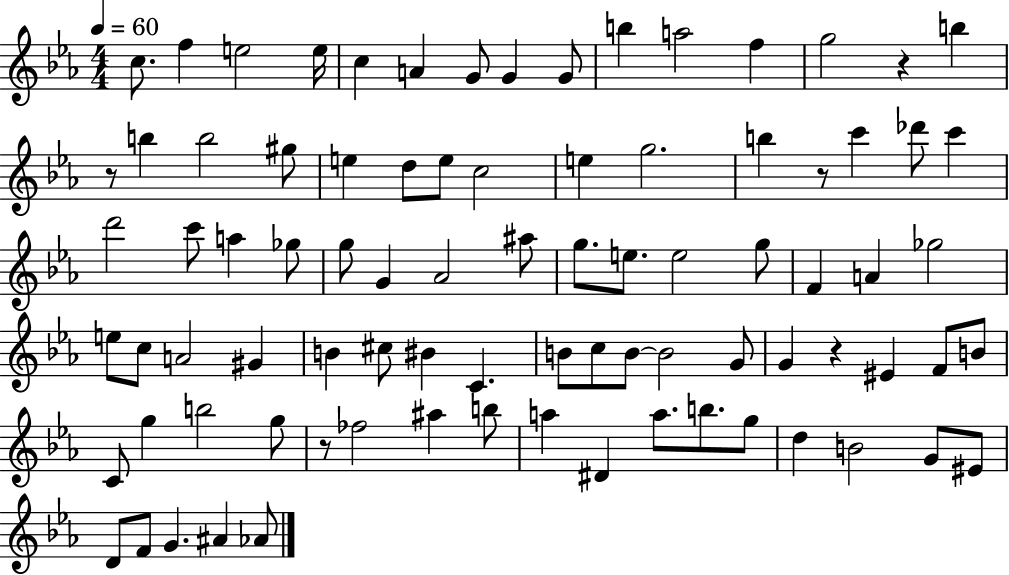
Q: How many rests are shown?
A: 5